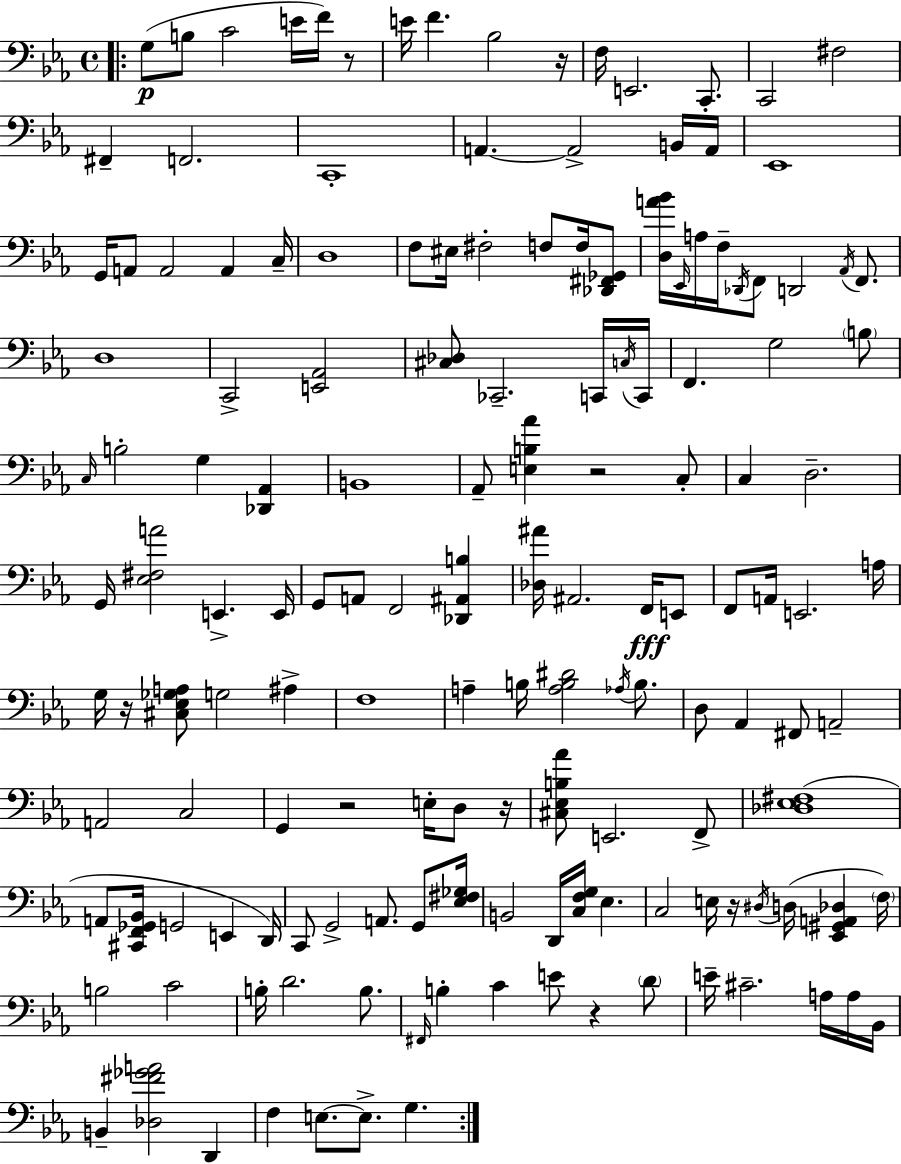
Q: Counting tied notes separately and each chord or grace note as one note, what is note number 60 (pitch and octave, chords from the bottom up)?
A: [E3,B3,Ab4]